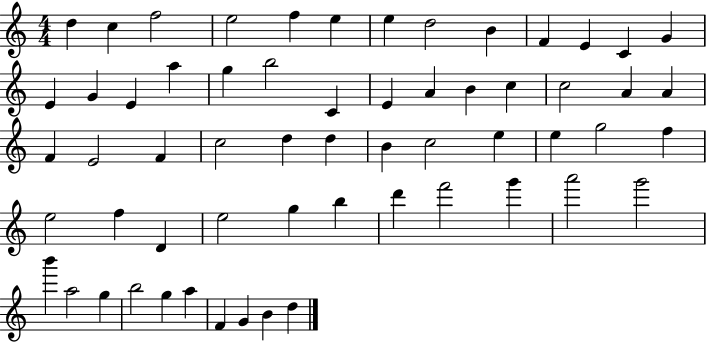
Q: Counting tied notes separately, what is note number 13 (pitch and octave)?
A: G4